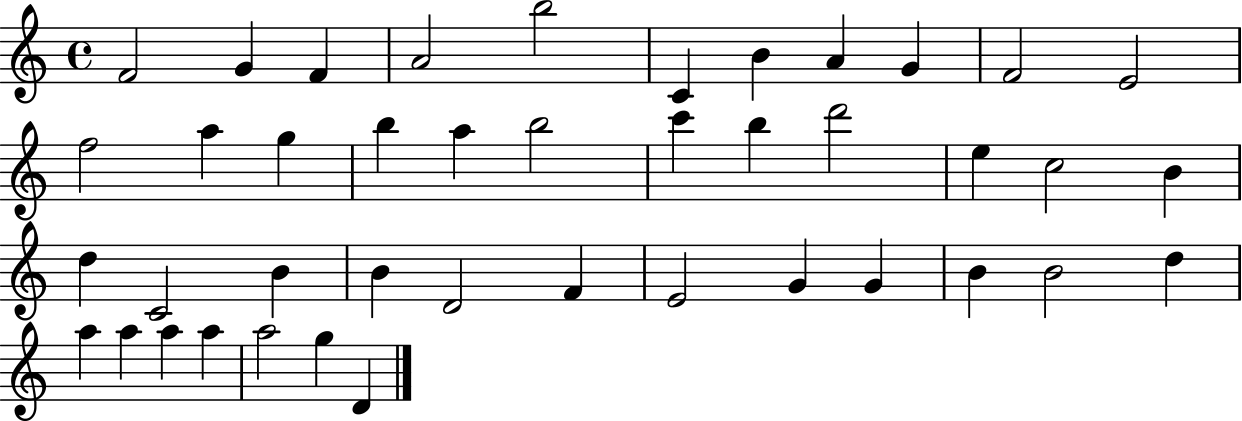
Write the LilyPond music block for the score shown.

{
  \clef treble
  \time 4/4
  \defaultTimeSignature
  \key c \major
  f'2 g'4 f'4 | a'2 b''2 | c'4 b'4 a'4 g'4 | f'2 e'2 | \break f''2 a''4 g''4 | b''4 a''4 b''2 | c'''4 b''4 d'''2 | e''4 c''2 b'4 | \break d''4 c'2 b'4 | b'4 d'2 f'4 | e'2 g'4 g'4 | b'4 b'2 d''4 | \break a''4 a''4 a''4 a''4 | a''2 g''4 d'4 | \bar "|."
}